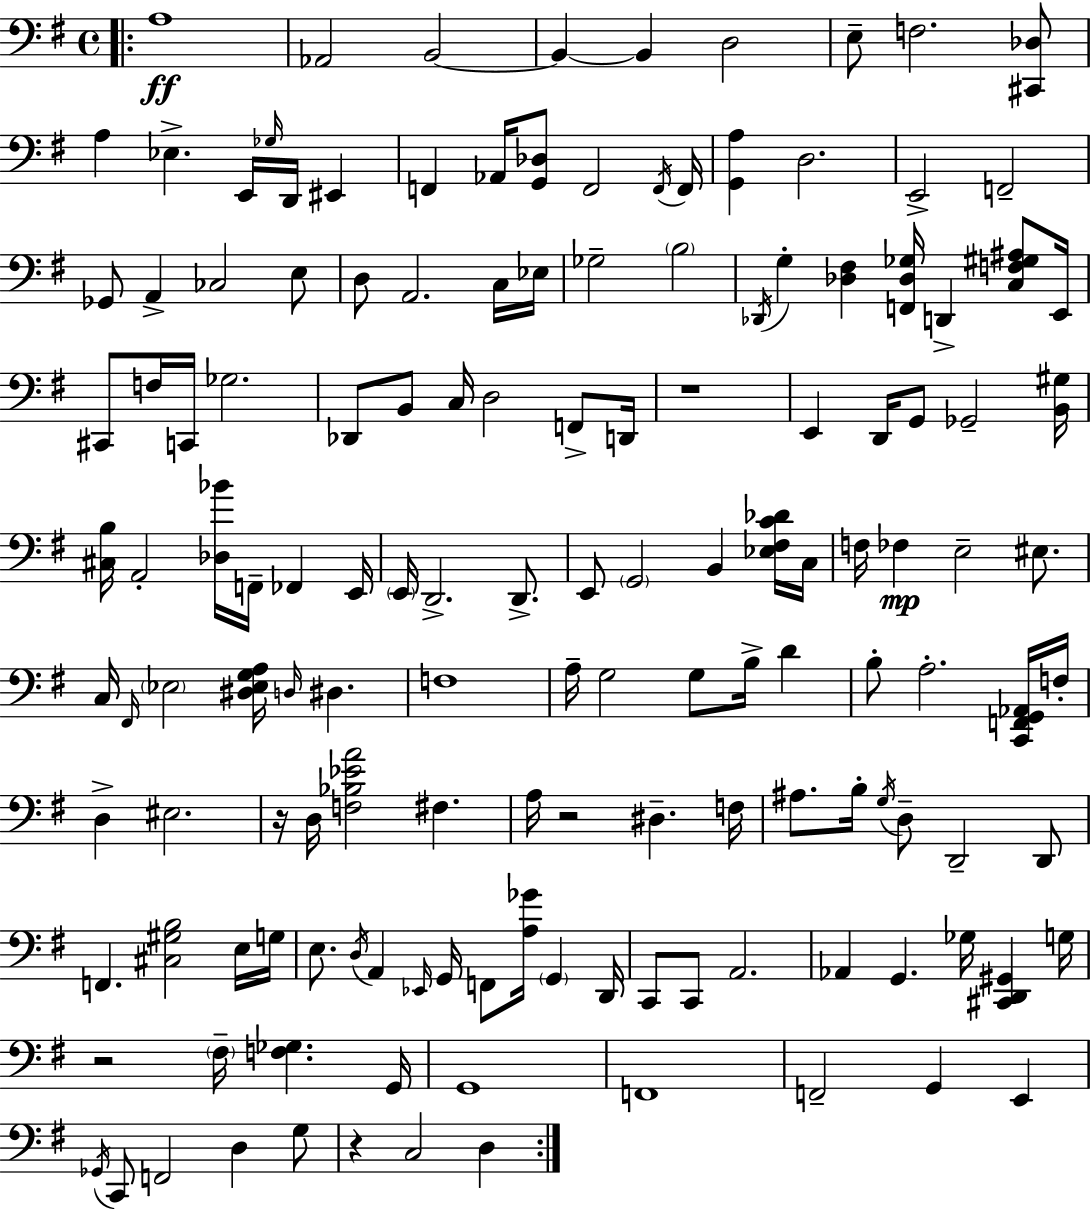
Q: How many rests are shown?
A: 5